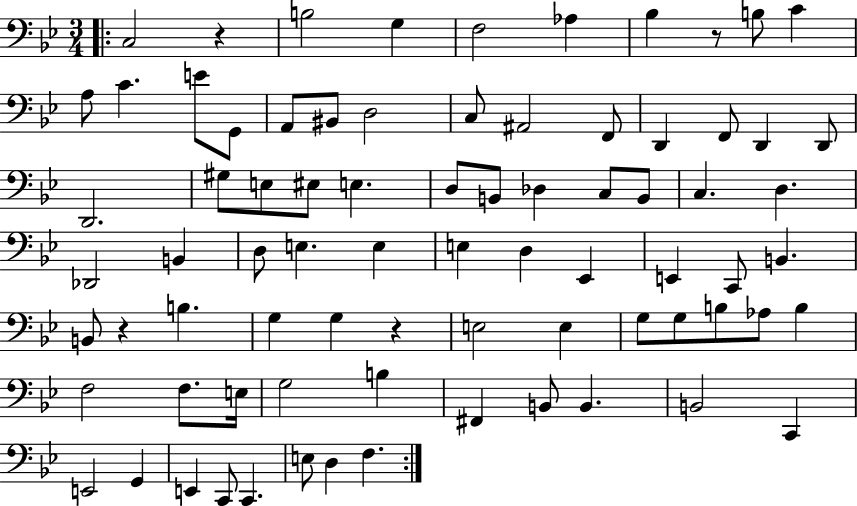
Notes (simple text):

C3/h R/q B3/h G3/q F3/h Ab3/q Bb3/q R/e B3/e C4/q A3/e C4/q. E4/e G2/e A2/e B#2/e D3/h C3/e A#2/h F2/e D2/q F2/e D2/q D2/e D2/h. G#3/e E3/e E#3/e E3/q. D3/e B2/e Db3/q C3/e B2/e C3/q. D3/q. Db2/h B2/q D3/e E3/q. E3/q E3/q D3/q Eb2/q E2/q C2/e B2/q. B2/e R/q B3/q. G3/q G3/q R/q E3/h E3/q G3/e G3/e B3/e Ab3/e B3/q F3/h F3/e. E3/s G3/h B3/q F#2/q B2/e B2/q. B2/h C2/q E2/h G2/q E2/q C2/e C2/q. E3/e D3/q F3/q.